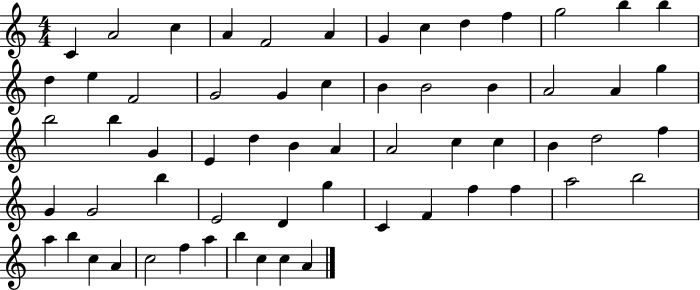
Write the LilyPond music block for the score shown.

{
  \clef treble
  \numericTimeSignature
  \time 4/4
  \key c \major
  c'4 a'2 c''4 | a'4 f'2 a'4 | g'4 c''4 d''4 f''4 | g''2 b''4 b''4 | \break d''4 e''4 f'2 | g'2 g'4 c''4 | b'4 b'2 b'4 | a'2 a'4 g''4 | \break b''2 b''4 g'4 | e'4 d''4 b'4 a'4 | a'2 c''4 c''4 | b'4 d''2 f''4 | \break g'4 g'2 b''4 | e'2 d'4 g''4 | c'4 f'4 f''4 f''4 | a''2 b''2 | \break a''4 b''4 c''4 a'4 | c''2 f''4 a''4 | b''4 c''4 c''4 a'4 | \bar "|."
}